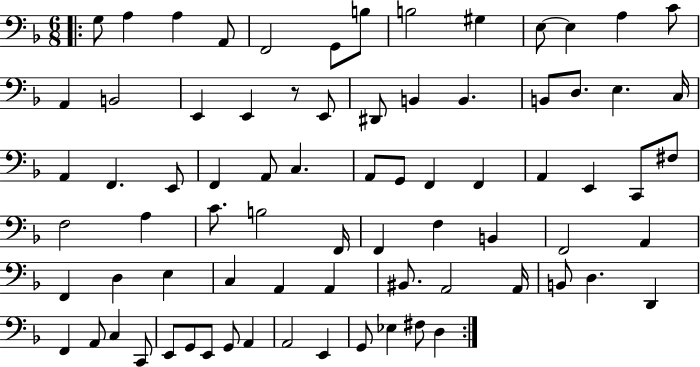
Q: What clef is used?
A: bass